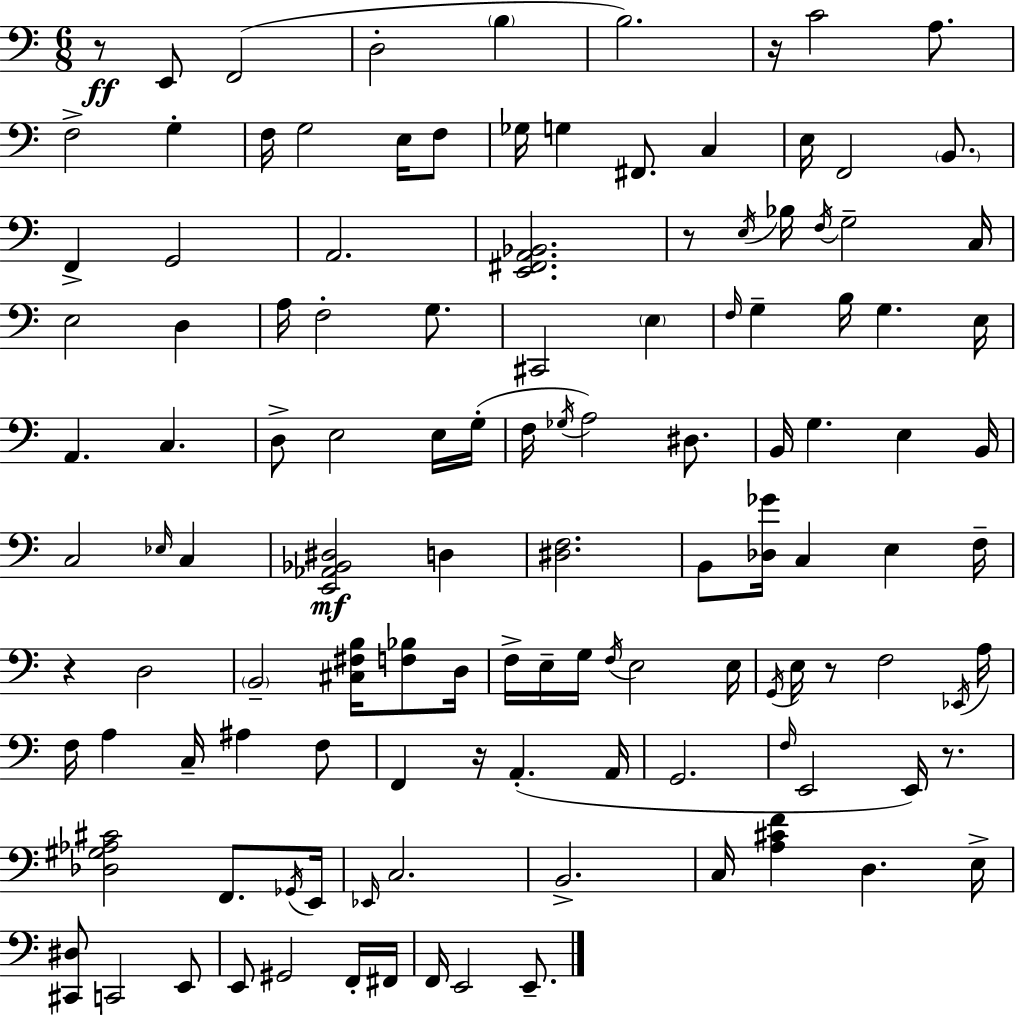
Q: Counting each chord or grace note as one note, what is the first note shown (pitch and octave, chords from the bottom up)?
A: E2